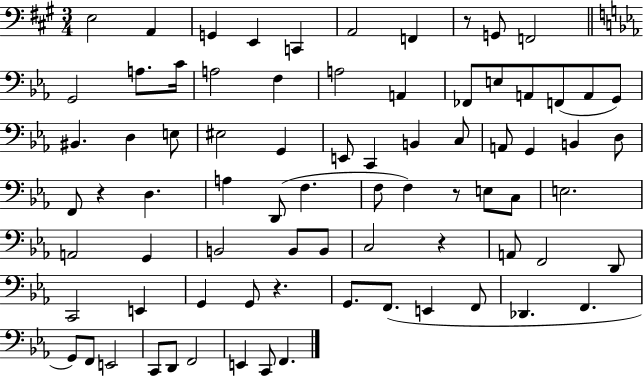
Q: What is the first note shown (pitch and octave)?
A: E3